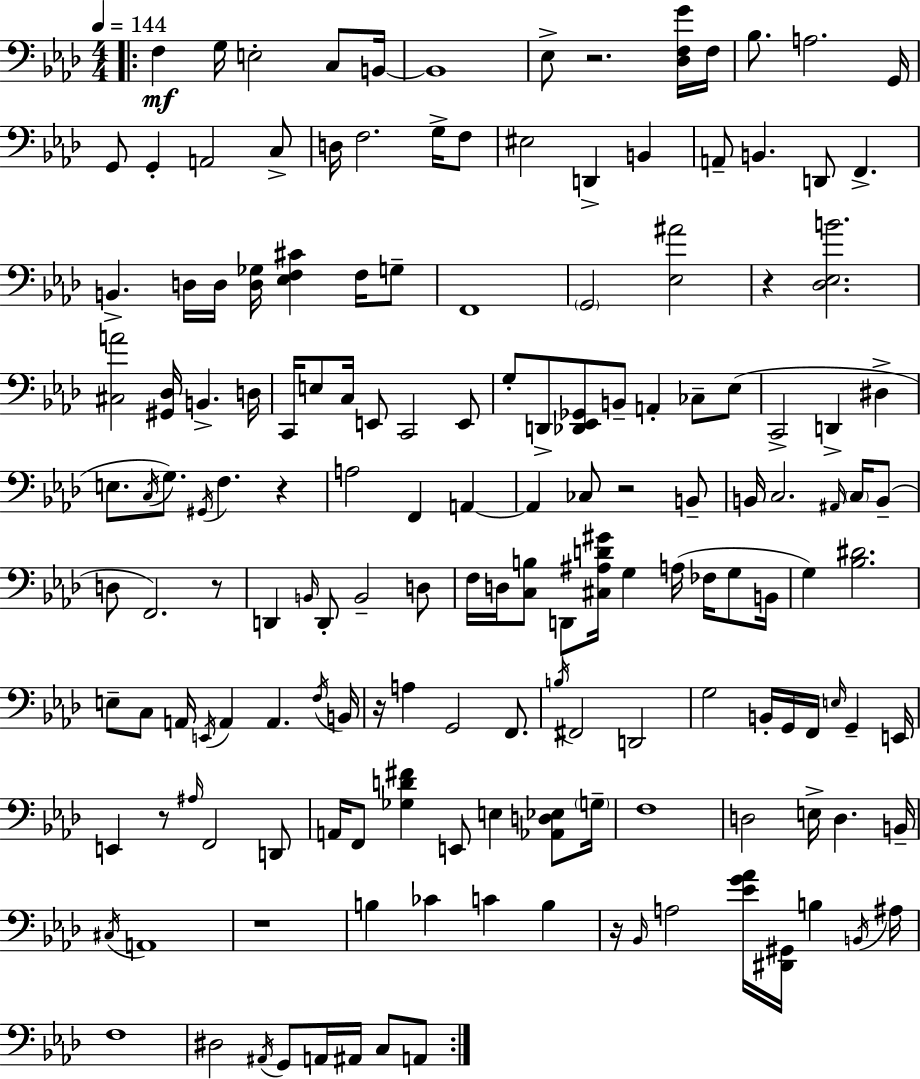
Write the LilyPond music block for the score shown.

{
  \clef bass
  \numericTimeSignature
  \time 4/4
  \key aes \major
  \tempo 4 = 144
  \repeat volta 2 { \bar ".|:" f4\mf g16 e2-. c8 b,16~ | b,1 | ees8-> r2. <des f g'>16 f16 | bes8. a2. g,16 | \break g,8 g,4-. a,2 c8-> | d16 f2. g16-> f8 | eis2 d,4-> b,4 | a,8-- b,4. d,8 f,4.-> | \break b,4.-> d16 d16 <d ges>16 <ees f cis'>4 f16 g8-- | f,1 | \parenthesize g,2 <ees ais'>2 | r4 <des ees b'>2. | \break <cis a'>2 <gis, des>16 b,4.-> d16 | c,16 e8 c16 e,8 c,2 e,8 | g8-. d,8-> <des, ees, ges,>8 b,8-- a,4-. ces8-- ees8( | c,2-> d,4-> dis4-> | \break e8. \acciaccatura { c16 }) g8. \acciaccatura { gis,16 } f4. r4 | a2 f,4 a,4~ | a,4 ces8 r2 b,8-- | b,16 c2. \grace { ais,16 } \parenthesize c16 b,8--( | \break d8 f,2.) r8 | d,4 \grace { b,16 } d,8-. b,2-- d8 | f16 d16 <c b>8 d,8 <cis ais d' gis'>16 g4 a16( fes16 g8 b,16 | g4) <bes dis'>2. | \break e8-- c8 a,16 \acciaccatura { e,16 } a,4 a,4. \acciaccatura { f16 } b,16 | r16 a4 g,2 f,8. | \acciaccatura { b16 } fis,2 d,2 | g2 b,16-. g,16 f,16 \grace { e16 } g,4-- e,16 | \break e,4 r8 \grace { ais16 } f,2 d,8 | a,16 f,8 <ges d' fis'>4 e,8 e4 <aes, d ees>8 \parenthesize g16-- | f1 | d2 e16-> d4. b,16-- | \break \acciaccatura { cis16 } a,1 | r1 | b4 ces'4 c'4 b4 | r16 \grace { bes,16 } a2 <ees' g' aes'>16 <dis, gis,>16 b4 \acciaccatura { b,16 } ais16 | \break f1 | dis2 \acciaccatura { ais,16 } g,8 a,16 ais,16 c8 a,8 | }
}